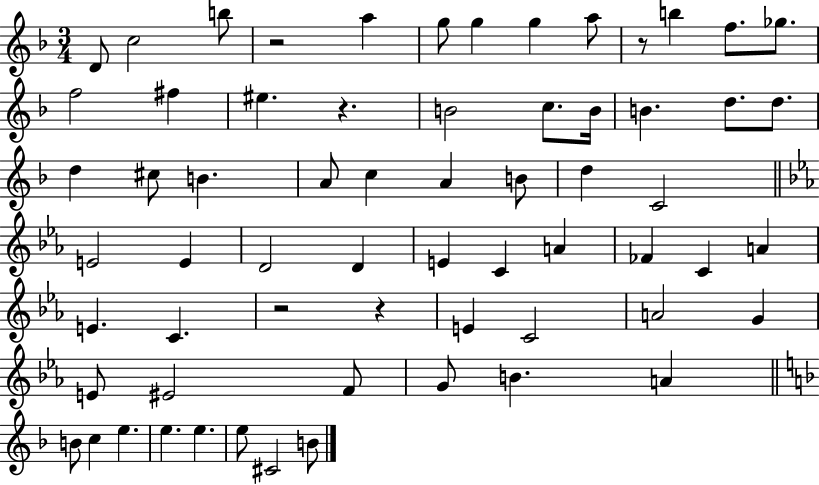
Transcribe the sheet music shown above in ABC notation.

X:1
T:
M:3/4
L:1/8
K:F
D c4 =b | z4 a2 | g g2 g2 a | z =b2 f3/2 _g3/2 |
f4 ^f2 | ^e3 z3 | =B4 c3/2 =B/2 | =B3 d3/2 d3/2 |
d2 ^c =B3 | A c2 A2 =B | d2 C4 ||
K:Eb
=E4 =E2 | D4 D2 | =E2 C2 =A2 | _F2 C2 =A2 |
=E3 C3 | z4 z2 | =E2 C4 | =A4 G2 |
=E ^E4 F | G =B3 =A2 ||
K:Dm
=B c2 e3 | e3 e3 | e ^C4 =B |]